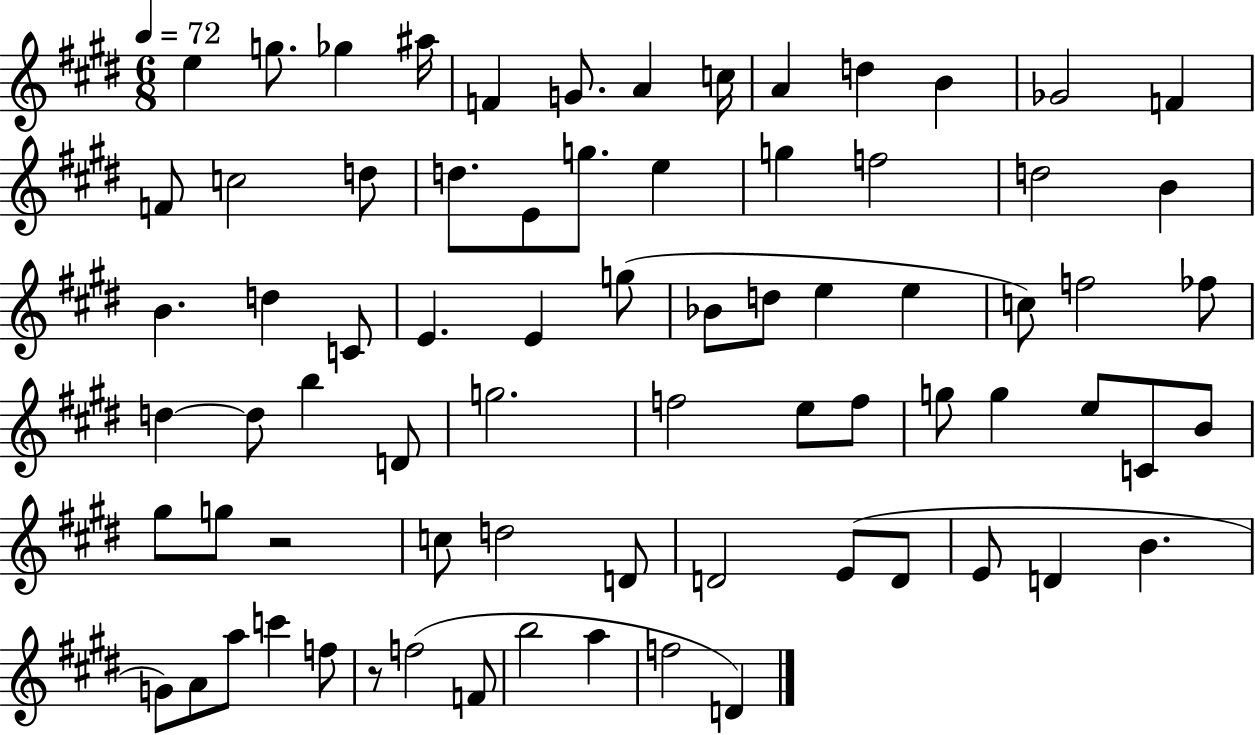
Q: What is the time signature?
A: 6/8